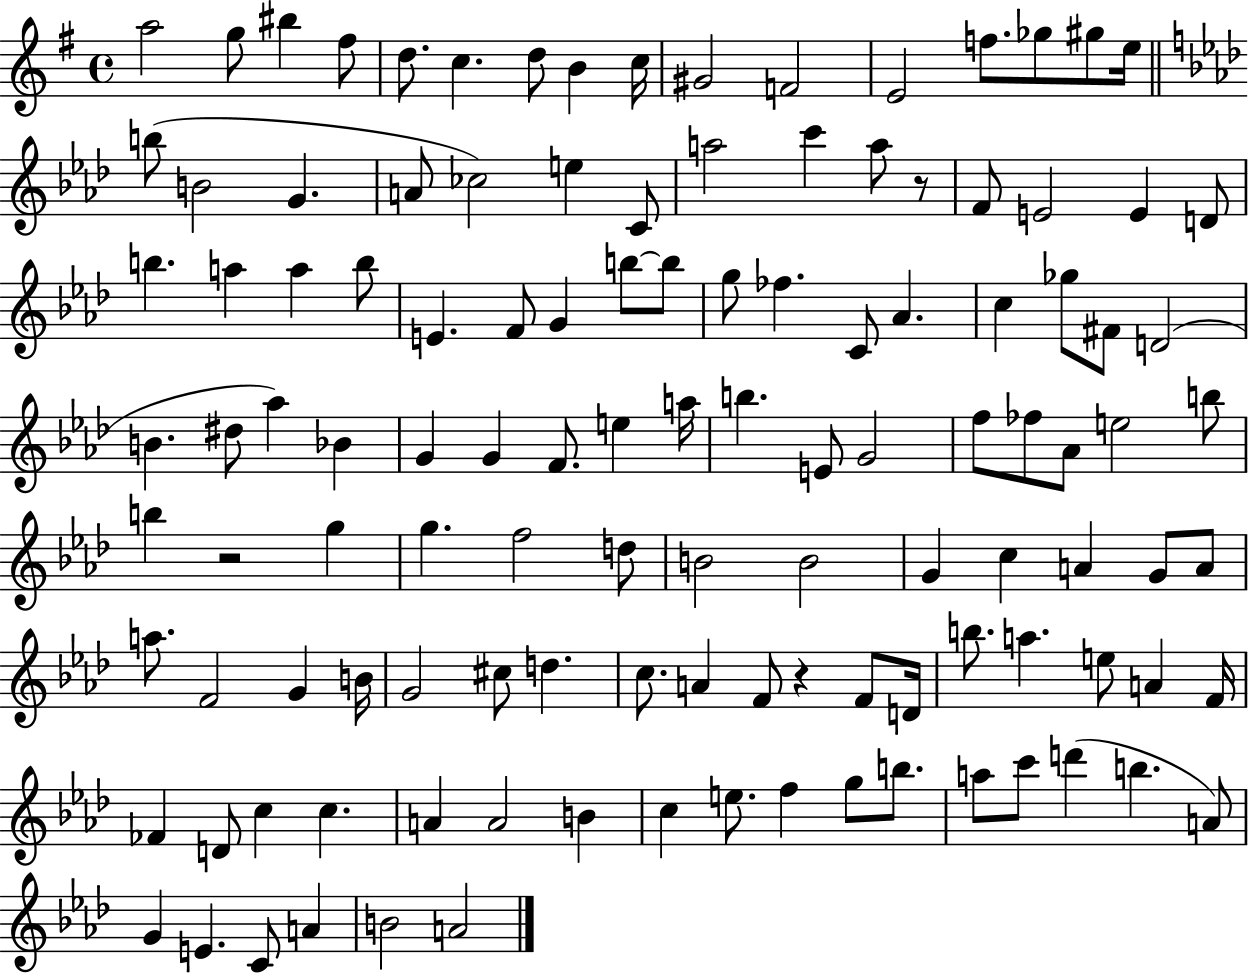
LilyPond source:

{
  \clef treble
  \time 4/4
  \defaultTimeSignature
  \key g \major
  a''2 g''8 bis''4 fis''8 | d''8. c''4. d''8 b'4 c''16 | gis'2 f'2 | e'2 f''8. ges''8 gis''8 e''16 | \break \bar "||" \break \key aes \major b''8( b'2 g'4. | a'8 ces''2) e''4 c'8 | a''2 c'''4 a''8 r8 | f'8 e'2 e'4 d'8 | \break b''4. a''4 a''4 b''8 | e'4. f'8 g'4 b''8~ b''8 | g''8 fes''4. c'8 aes'4. | c''4 ges''8 fis'8 d'2( | \break b'4. dis''8 aes''4) bes'4 | g'4 g'4 f'8. e''4 a''16 | b''4. e'8 g'2 | f''8 fes''8 aes'8 e''2 b''8 | \break b''4 r2 g''4 | g''4. f''2 d''8 | b'2 b'2 | g'4 c''4 a'4 g'8 a'8 | \break a''8. f'2 g'4 b'16 | g'2 cis''8 d''4. | c''8. a'4 f'8 r4 f'8 d'16 | b''8. a''4. e''8 a'4 f'16 | \break fes'4 d'8 c''4 c''4. | a'4 a'2 b'4 | c''4 e''8. f''4 g''8 b''8. | a''8 c'''8 d'''4( b''4. a'8) | \break g'4 e'4. c'8 a'4 | b'2 a'2 | \bar "|."
}